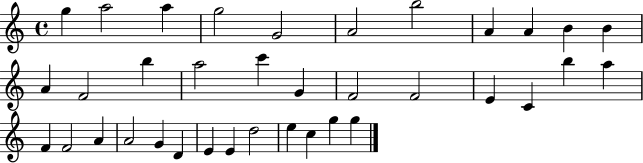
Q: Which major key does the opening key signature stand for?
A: C major